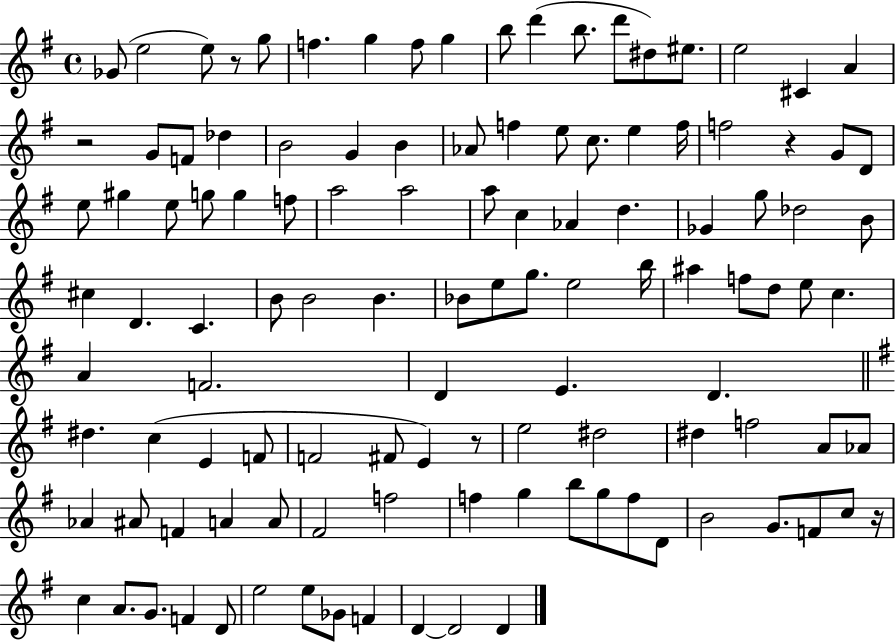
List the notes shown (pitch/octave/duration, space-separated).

Gb4/e E5/h E5/e R/e G5/e F5/q. G5/q F5/e G5/q B5/e D6/q B5/e. D6/e D#5/e E#5/e. E5/h C#4/q A4/q R/h G4/e F4/e Db5/q B4/h G4/q B4/q Ab4/e F5/q E5/e C5/e. E5/q F5/s F5/h R/q G4/e D4/e E5/e G#5/q E5/e G5/e G5/q F5/e A5/h A5/h A5/e C5/q Ab4/q D5/q. Gb4/q G5/e Db5/h B4/e C#5/q D4/q. C4/q. B4/e B4/h B4/q. Bb4/e E5/e G5/e. E5/h B5/s A#5/q F5/e D5/e E5/e C5/q. A4/q F4/h. D4/q E4/q. D4/q. D#5/q. C5/q E4/q F4/e F4/h F#4/e E4/q R/e E5/h D#5/h D#5/q F5/h A4/e Ab4/e Ab4/q A#4/e F4/q A4/q A4/e F#4/h F5/h F5/q G5/q B5/e G5/e F5/e D4/e B4/h G4/e. F4/e C5/e R/s C5/q A4/e. G4/e. F4/q D4/e E5/h E5/e Gb4/e F4/q D4/q D4/h D4/q